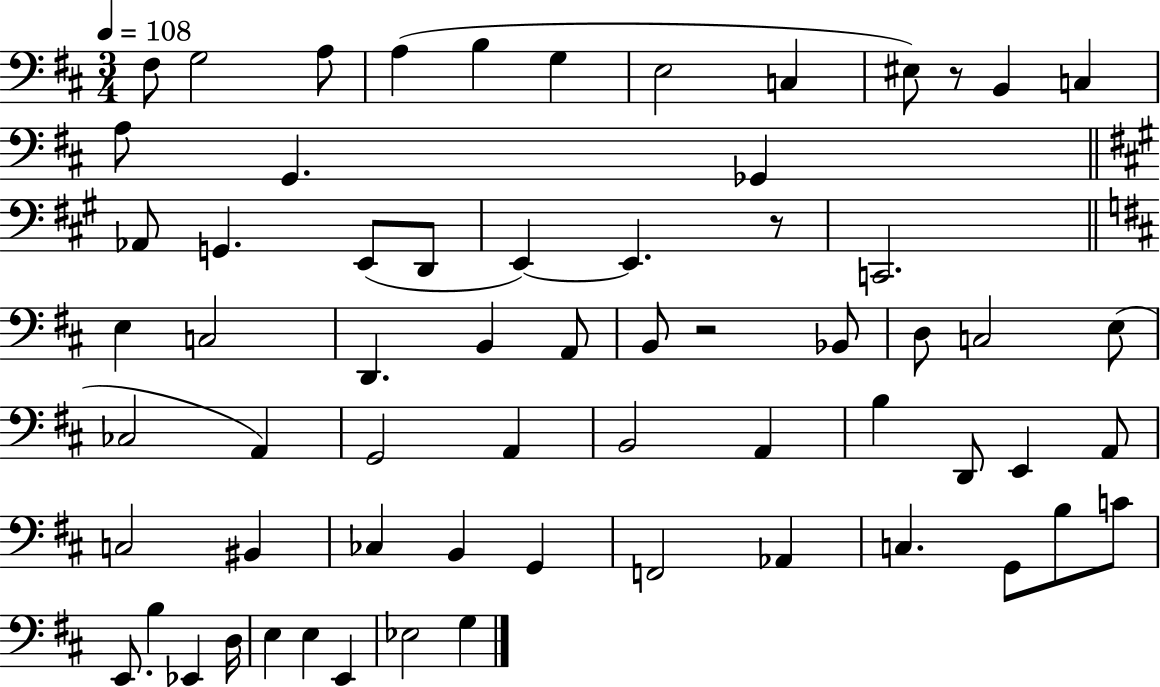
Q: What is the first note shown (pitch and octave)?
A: F#3